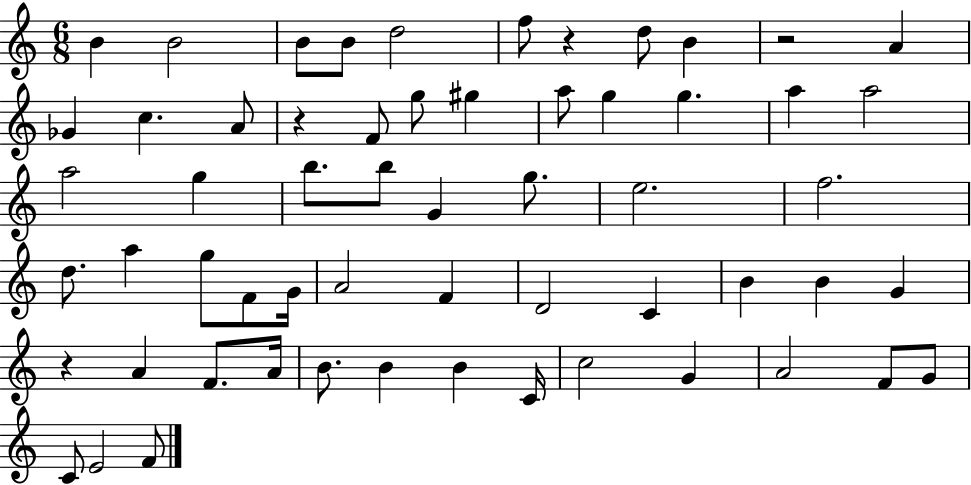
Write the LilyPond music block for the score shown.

{
  \clef treble
  \numericTimeSignature
  \time 6/8
  \key c \major
  b'4 b'2 | b'8 b'8 d''2 | f''8 r4 d''8 b'4 | r2 a'4 | \break ges'4 c''4. a'8 | r4 f'8 g''8 gis''4 | a''8 g''4 g''4. | a''4 a''2 | \break a''2 g''4 | b''8. b''8 g'4 g''8. | e''2. | f''2. | \break d''8. a''4 g''8 f'8 g'16 | a'2 f'4 | d'2 c'4 | b'4 b'4 g'4 | \break r4 a'4 f'8. a'16 | b'8. b'4 b'4 c'16 | c''2 g'4 | a'2 f'8 g'8 | \break c'8 e'2 f'8 | \bar "|."
}